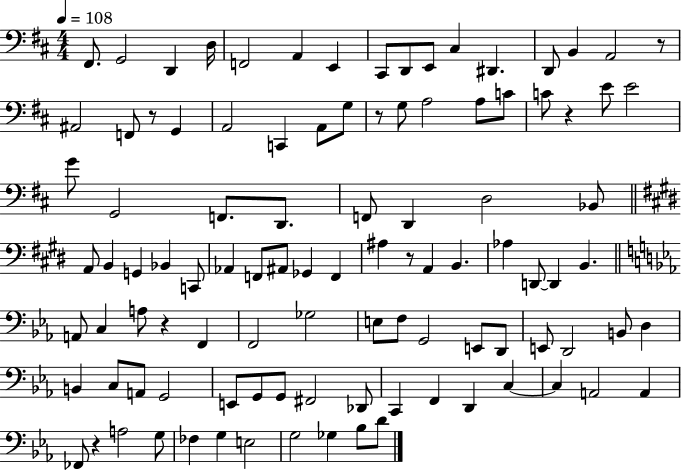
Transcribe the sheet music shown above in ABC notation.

X:1
T:
M:4/4
L:1/8
Q:1/4=108
K:D clef=bass
F,,3/2 G,,4 D,,2 D,/2 | =F,,4 A,,2 E,,2 | C,, D,, E,, C,2 ^D,,3 | D,, B,,2 A,,4 z |
^A,,4 =F,, z G,,2 | A,,4 =C,,2 A,, G, | z G, A,4 A, =C | =C z2 E E4 |
G G,,4 =F,,3/2 D,,3/2 | =F,, D,,2 D,4 _B,, ||
K:E clef=bass
A,, B,,2 =G,,2 _B,,2 =C,, | _A,,2 =F,, ^A,, _G,,2 =F,,2 | ^A,2 z =A,,2 B,,3 | _A,2 =D,,- =D,,2 B,,3 ||
K:Eb clef=bass
=A,, C,2 =A, z2 F,,2 | F,,4 _G,4 | =E, F, G,,4 =E,, D,, | =E,, D,,4 =B,, D,2 |
=B,,2 C, =A,, G,,4 | =E,, G,, G,, ^F,,4 _D,, | C,,2 F,,2 D,,2 C,2- | C,2 =A,,4 =A,,2 |
_F,, z2 =A,4 G, | _F,2 G,2 =E,4 | G,4 _G,2 B, D |]